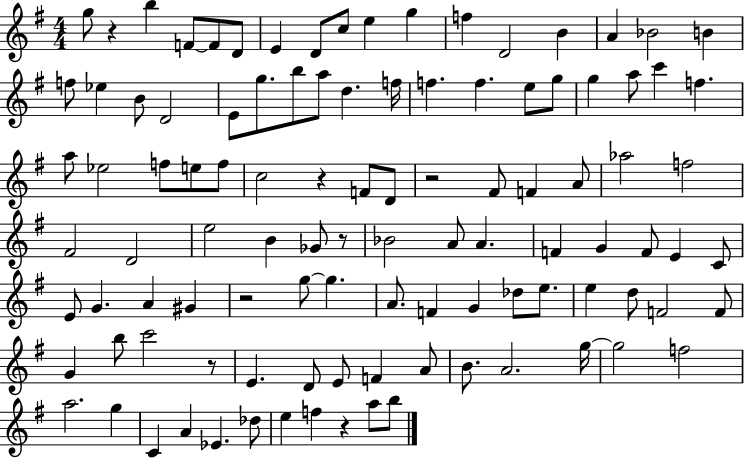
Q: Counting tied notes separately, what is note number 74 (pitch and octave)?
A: F4